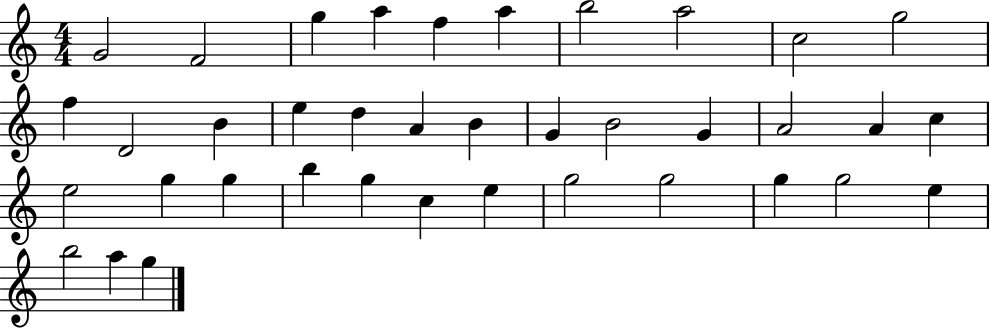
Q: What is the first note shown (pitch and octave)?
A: G4